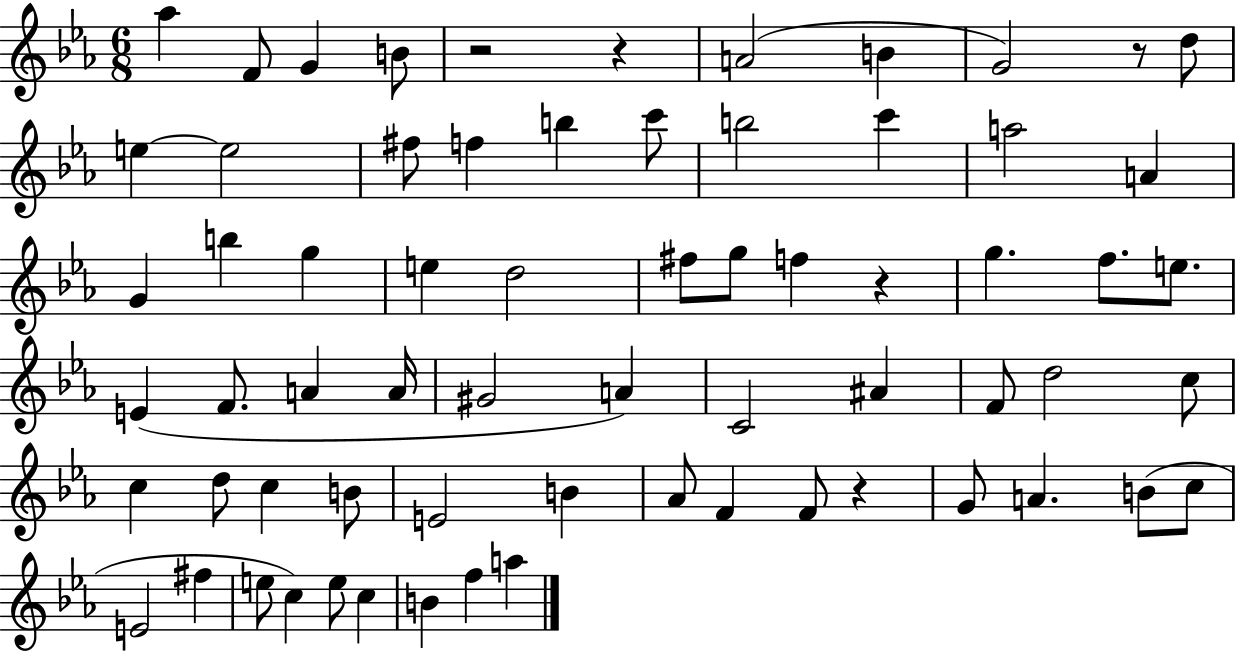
{
  \clef treble
  \numericTimeSignature
  \time 6/8
  \key ees \major
  aes''4 f'8 g'4 b'8 | r2 r4 | a'2( b'4 | g'2) r8 d''8 | \break e''4~ e''2 | fis''8 f''4 b''4 c'''8 | b''2 c'''4 | a''2 a'4 | \break g'4 b''4 g''4 | e''4 d''2 | fis''8 g''8 f''4 r4 | g''4. f''8. e''8. | \break e'4( f'8. a'4 a'16 | gis'2 a'4) | c'2 ais'4 | f'8 d''2 c''8 | \break c''4 d''8 c''4 b'8 | e'2 b'4 | aes'8 f'4 f'8 r4 | g'8 a'4. b'8( c''8 | \break e'2 fis''4 | e''8 c''4) e''8 c''4 | b'4 f''4 a''4 | \bar "|."
}